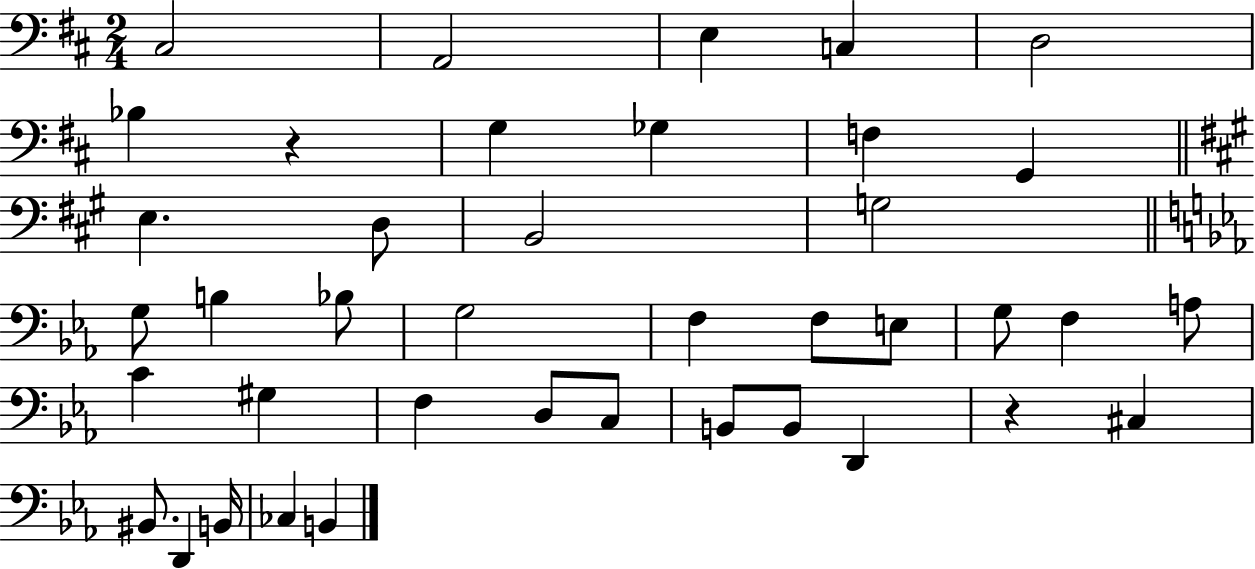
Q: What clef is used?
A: bass